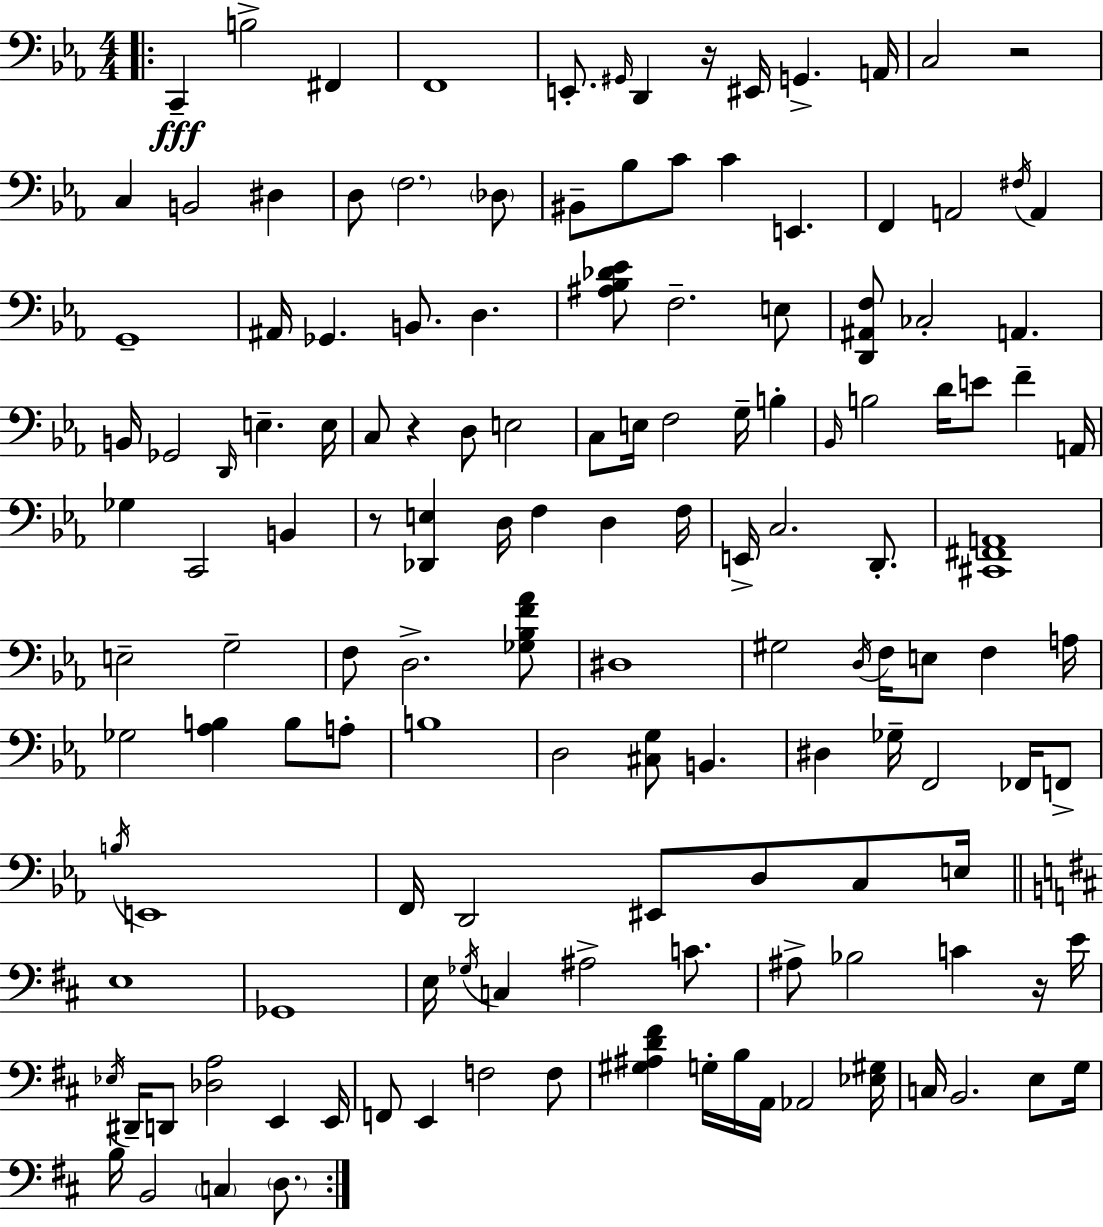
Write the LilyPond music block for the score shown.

{
  \clef bass
  \numericTimeSignature
  \time 4/4
  \key c \minor
  \repeat volta 2 { \bar ".|:" c,4--\fff b2-> fis,4 | f,1 | e,8.-. \grace { gis,16 } d,4 r16 eis,16 g,4.-> a,16 | c2 r2 | \break c4 b,2 dis4 | d8 \parenthesize f2. \parenthesize des8 | bis,8-- bes8 c'8 c'4 e,4. | f,4 a,2 \acciaccatura { fis16 } a,4 | \break g,1-- | ais,16 ges,4. b,8. d4. | <ais bes des' ees'>8 f2.-- e8 | <d, ais, f>8 ces2-. a,4. | \break b,16 ges,2 \grace { d,16 } e4.-- e16 | c8 r4 d8 e2 | c8 e16 f2 g16-- b4-. | \grace { bes,16 } b2 d'16 e'8 f'4-- a,16 | \break ges4 c,2 b,4 | r8 <des, e>4 d16 f4 d4 f16 | e,16-> c2. d,8.-. | <cis, fis, a,>1 | \break e2-- g2-- | f8 d2.-> <ges bes f' aes'>8 | dis1 | gis2 \acciaccatura { d16 } f16 e8 f4 a16 | \break ges2 <aes b>4 b8 a8-. | b1 | d2 <cis g>8 b,4. | dis4 ges16-- f,2 fes,16 f,8-> | \break \acciaccatura { b16 } e,1 | f,16 d,2 eis,8 d8 c8 e16 | \bar "||" \break \key b \minor e1 | ges,1 | e16 \acciaccatura { ges16 } c4 ais2-> c'8. | ais8-> bes2 c'4 r16 e'16 | \break \acciaccatura { ees16 } dis,16-- d,8 <des a>2 e,4 e,16 | f,8 e,4 f2 f8 | <gis ais d' fis'>4 g16-. b16 a,16 aes,2 <ees gis>16 | c16 b,2. e8 g16 | \break b16 b,2 \parenthesize c4 \parenthesize d8. | }
}